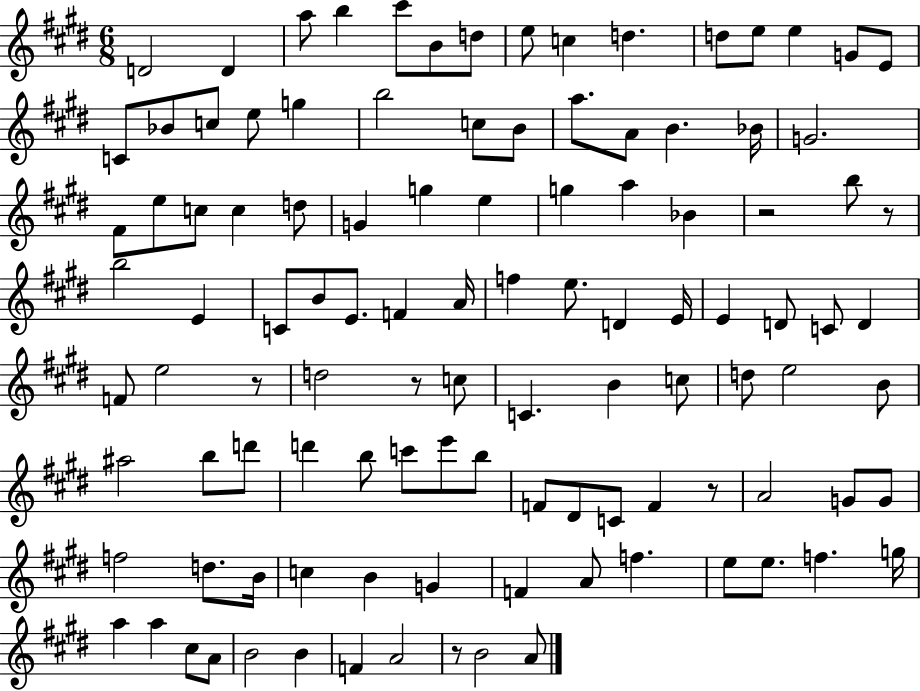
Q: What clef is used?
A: treble